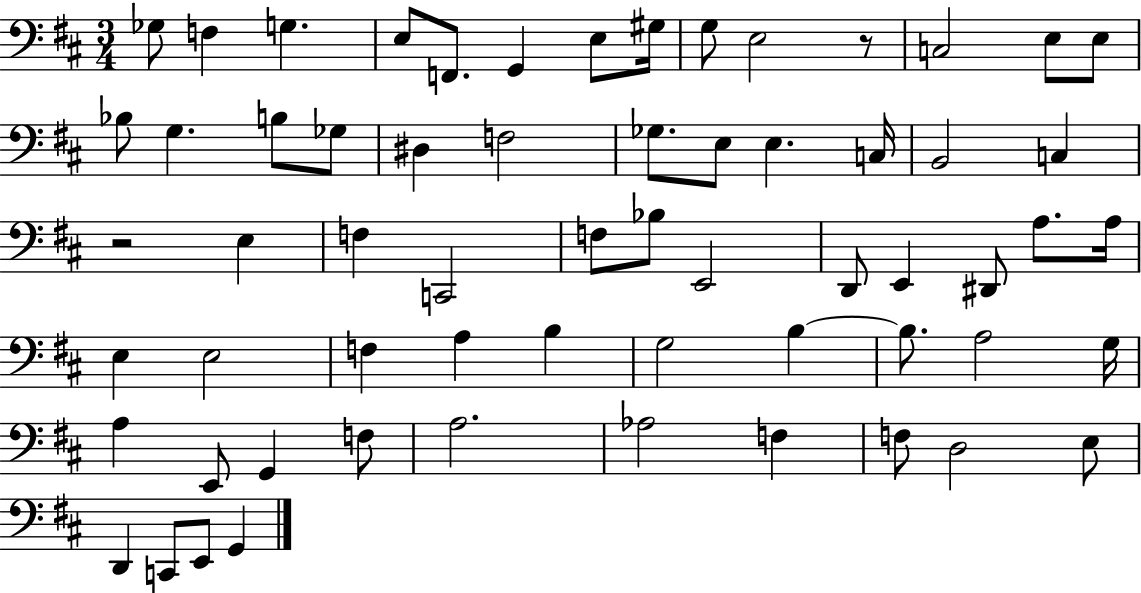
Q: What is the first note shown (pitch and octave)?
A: Gb3